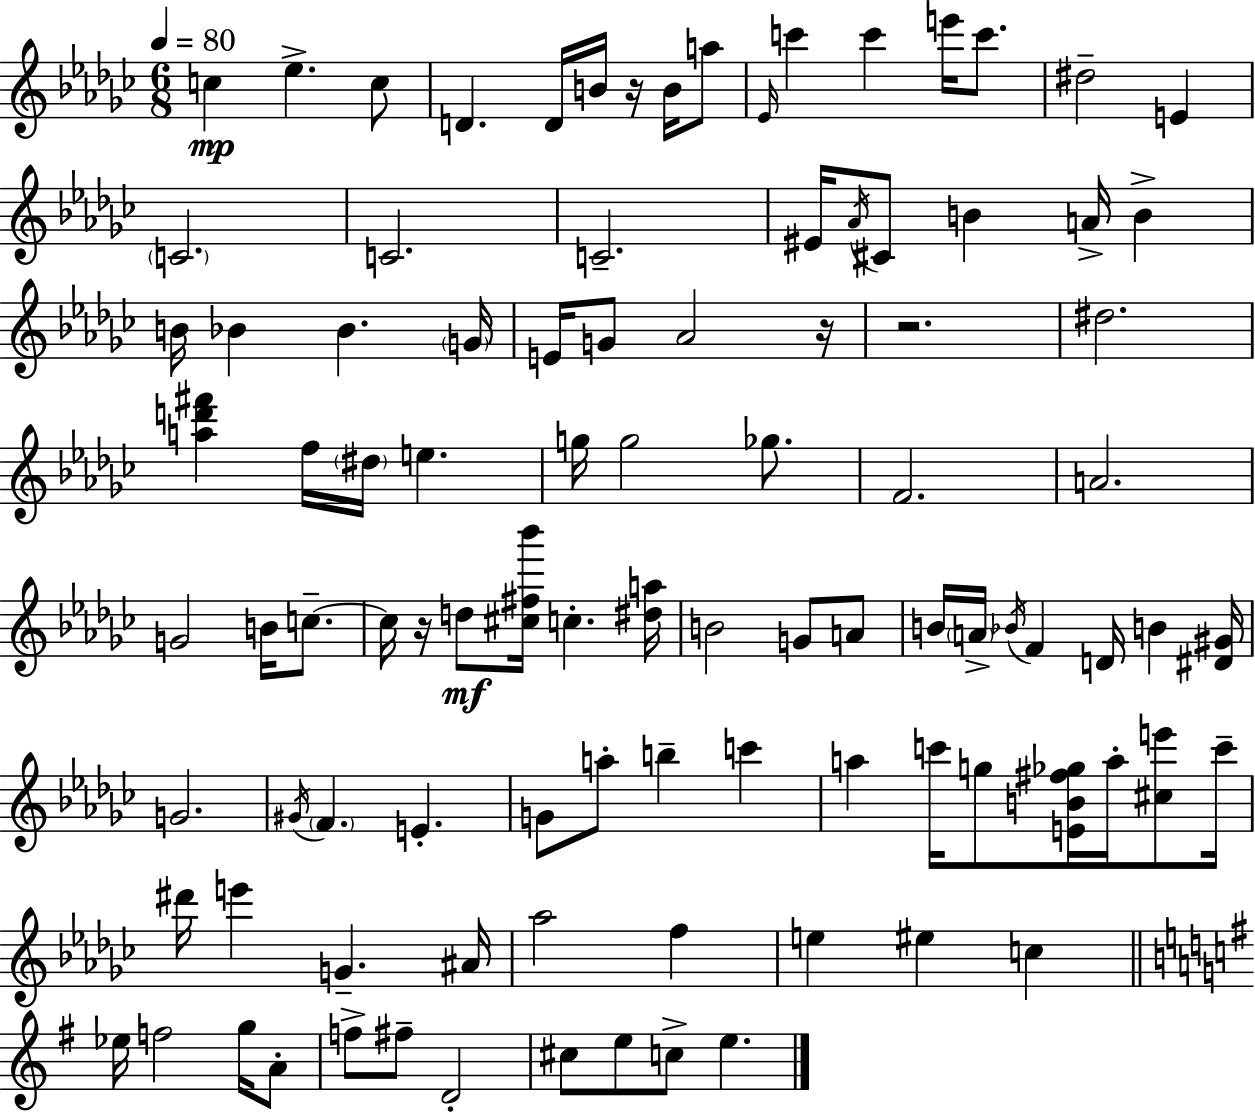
{
  \clef treble
  \numericTimeSignature
  \time 6/8
  \key ees \minor
  \tempo 4 = 80
  c''4\mp ees''4.-> c''8 | d'4. d'16 b'16 r16 b'16 a''8 | \grace { ees'16 } c'''4 c'''4 e'''16 c'''8. | dis''2-- e'4 | \break \parenthesize c'2. | c'2. | c'2.-- | eis'16 \acciaccatura { aes'16 } cis'8 b'4 a'16-> b'4-> | \break b'16 bes'4 bes'4. \parenthesize g'16 | e'16 g'8 aes'2 r16 | r2. | dis''2. | \break <a'' d''' fis'''>4 f''16 \parenthesize dis''16 e''4. | g''16 g''2 ges''8. | f'2. | a'2. | \break g'2 b'16 c''8.--~ | c''16 r16 d''8\mf <cis'' fis'' bes'''>16 c''4.-. <dis'' a''>16 | b'2 g'8 a'8 | b'16 \parenthesize a'16-> \acciaccatura { bes'16 } f'4 d'16 b'4 <dis' gis'>16 | \break g'2. | \acciaccatura { gis'16 } \parenthesize f'4. e'4.-. | g'8 a''8-. b''4-- c'''4 | a''4 c'''16 g''8 <e' b' fis'' ges''>16 a''16-. <cis'' e'''>8 c'''16-- | \break dis'''16 e'''4 g'4.-- ais'16 | aes''2 f''4 | e''4 eis''4 c''4 | \bar "||" \break \key e \minor ees''16 f''2 g''16 a'8-. | f''8-> fis''8-- d'2-. | cis''8 e''8 c''8-> e''4. | \bar "|."
}